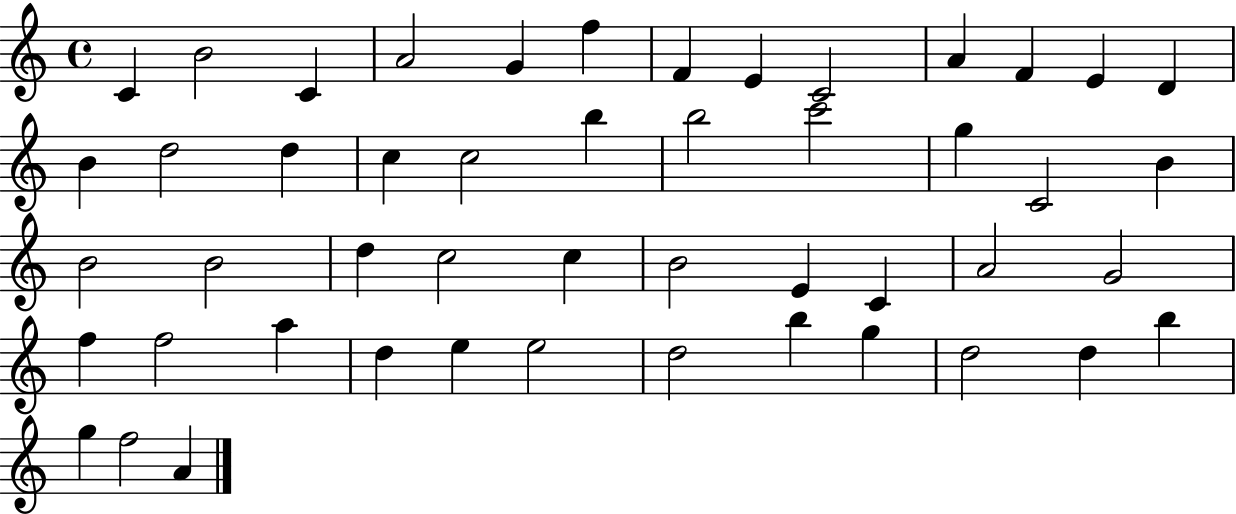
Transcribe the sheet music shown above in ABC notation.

X:1
T:
M:C
L:1/8
K:C
C2 B4 C2 | A4 G2 f2 | F2 E2 C4 | A2 F2 E2 D2 |
B2 d4 d2 | c2 c4 b2 | b4 c'4 | g2 C4 B2 |
B4 B4 | d2 c4 c2 | B4 E2 C2 | A4 G4 |
f2 f4 a2 | d2 e2 e4 | d4 b2 g2 | d4 d2 b2 |
g2 f4 A2 |]